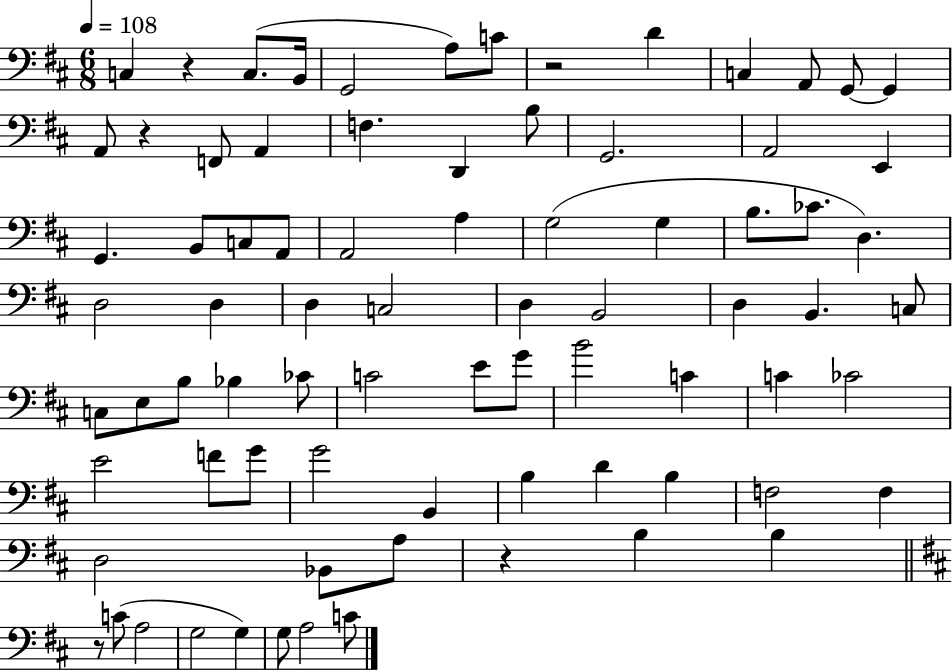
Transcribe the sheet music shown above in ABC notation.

X:1
T:
M:6/8
L:1/8
Q:1/4=108
K:D clef=bass
=C,2 z2 (=C,3/2 B,,/2 | G,,4 A,) =C | z4 D2 | =C,2 A,, G,,- G,,2 |
A,, z2 =F,, A,,2 | =F,3 D,,2 B, | G,,6 | A,,4 E,,2 |
G,,3 B,, =C, A,, | A,,4 A,2 | (G,4 G,2 | B,3/2 _C3/2 D,3) |
D,4 D,2 | D,2 =C,4 | D,2 B,,4 | D,2 B,,3 =C, |
=C, E, B, _B,2 _C | =C4 E G | B4 =C2 | =C2 _C4 |
E4 =F G | G4 B,,2 | B,2 D2 B,2 | =F,4 =F,2 |
D,4 _B,, A, | z2 B,2 B,2 ||
K:D clef=bass
z (=C A,4 | G,4 G,2) | G, A,4 =C |]